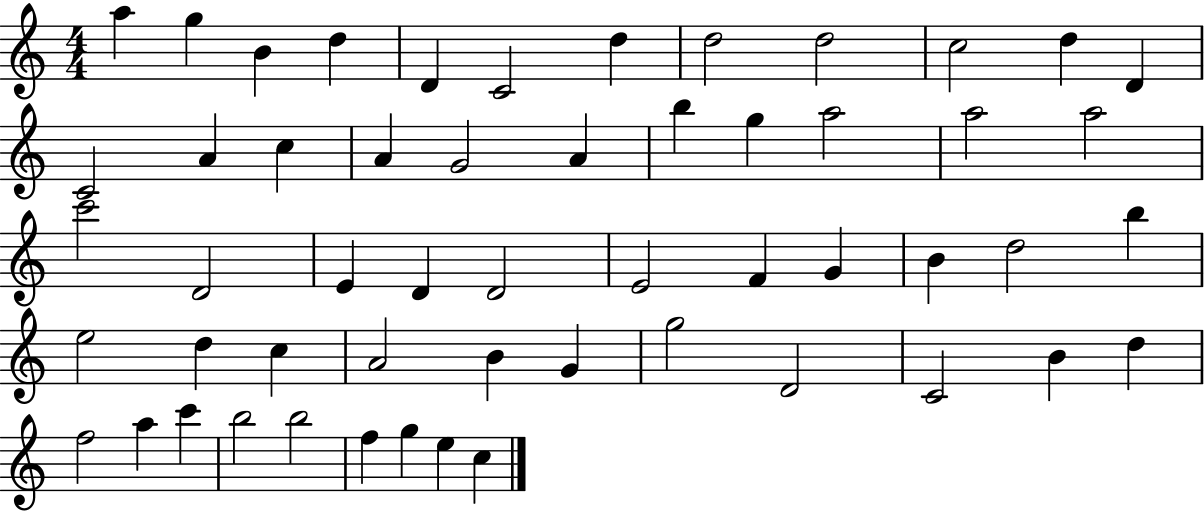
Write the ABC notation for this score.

X:1
T:
M:4/4
L:1/8
K:C
a2 g2 B2 d2 | D2 C4 d2 | d4 d4 | c4 d2 D2 |
C4 A2 c2 | A2 G4 A2 | b2 g2 a4 | a4 a4 |
c'4 D4 | E2 D2 D4 | E4 F2 G2 | B2 d4 b2 |
e4 d2 c2 | A4 B2 G2 | g4 D4 | C4 B2 d2 |
f4 a2 c'2 | b4 b4 | f2 g2 e2 c2 |]